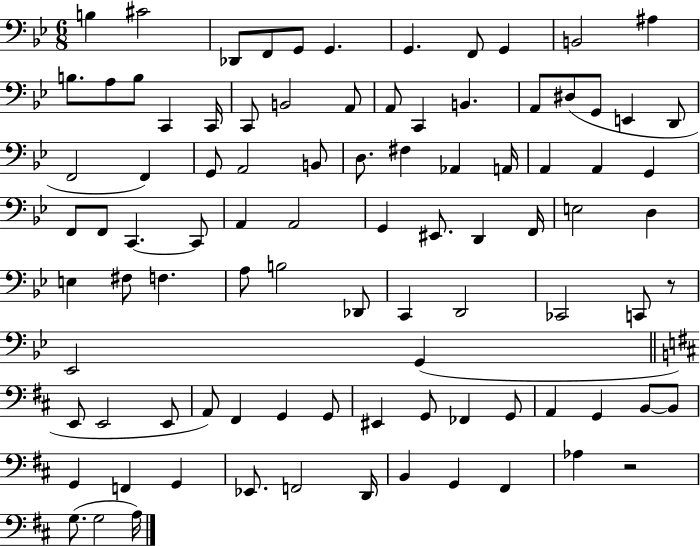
B3/q C#4/h Db2/e F2/e G2/e G2/q. G2/q. F2/e G2/q B2/h A#3/q B3/e. A3/e B3/e C2/q C2/s C2/e B2/h A2/e A2/e C2/q B2/q. A2/e D#3/e G2/e E2/q D2/e F2/h F2/q G2/e A2/h B2/e D3/e. F#3/q Ab2/q A2/s A2/q A2/q G2/q F2/e F2/e C2/q. C2/e A2/q A2/h G2/q E#2/e. D2/q F2/s E3/h D3/q E3/q F#3/e F3/q. A3/e B3/h Db2/e C2/q D2/h Cb2/h C2/e R/e Eb2/h G2/q E2/e E2/h E2/e A2/e F#2/q G2/q G2/e E#2/q G2/e Fb2/q G2/e A2/q G2/q B2/e B2/e G2/q F2/q G2/q Eb2/e. F2/h D2/s B2/q G2/q F#2/q Ab3/q R/h G3/e. G3/h A3/s